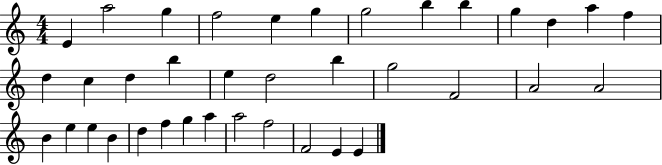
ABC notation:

X:1
T:
M:4/4
L:1/8
K:C
E2 a4 g2 | f4 e2 g2 | g4 b2 b2 | g2 d2 a2 f2 |
d2 c2 d2 b2 | e2 d4 b2 | g4 F4 | A4 A4 |
B2 e2 e2 B2 | d2 f2 g2 a2 | a4 f4 | F4 E2 E2 |]